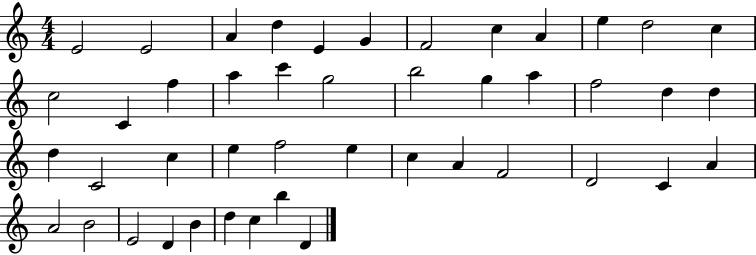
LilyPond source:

{
  \clef treble
  \numericTimeSignature
  \time 4/4
  \key c \major
  e'2 e'2 | a'4 d''4 e'4 g'4 | f'2 c''4 a'4 | e''4 d''2 c''4 | \break c''2 c'4 f''4 | a''4 c'''4 g''2 | b''2 g''4 a''4 | f''2 d''4 d''4 | \break d''4 c'2 c''4 | e''4 f''2 e''4 | c''4 a'4 f'2 | d'2 c'4 a'4 | \break a'2 b'2 | e'2 d'4 b'4 | d''4 c''4 b''4 d'4 | \bar "|."
}